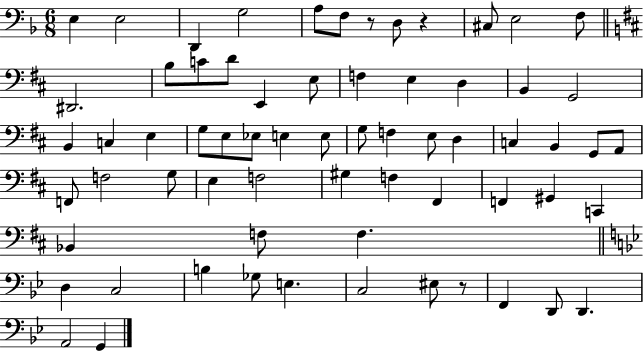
X:1
T:
M:6/8
L:1/8
K:F clef=bass
E,2 E,4 | D,,2 G,4 | A, F, z D, z2 | ^C, E,4 F, ||
K:Bm clef=bass
^D,,6 | B, =C D E,,2 E, | =F,2 E,2 D,2 | B,,2 G,,4 |
B,,2 =C,2 E,2 | G, E, _E, =E,2 =E, | G, =F,2 E, D,2 | =C,2 B,,2 G,, A,, |
=F,, =F,4 G, | E,2 =F,4 | ^G,2 =F,2 ^F,,2 | =F,,2 ^G,,2 =C,,2 |
_B,,2 =F, =F,3 ||
K:Bb clef=bass
D,2 C,4 | =B,2 _G, =E,3 | C,4 ^E, z | F,,2 D,, D,,3 |
A,,4 G,,2 |]